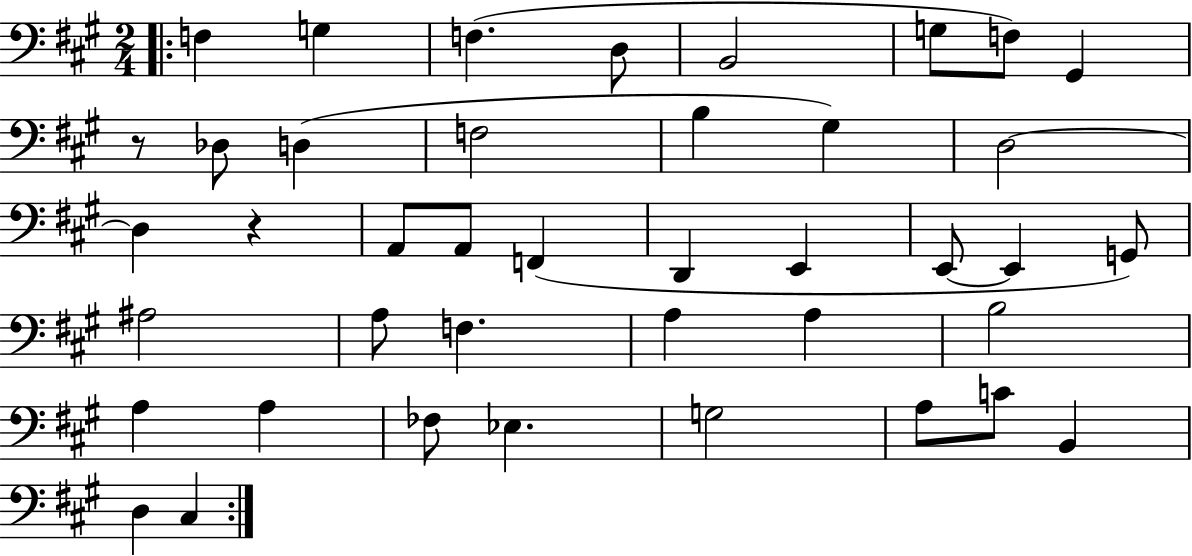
F3/q G3/q F3/q. D3/e B2/h G3/e F3/e G#2/q R/e Db3/e D3/q F3/h B3/q G#3/q D3/h D3/q R/q A2/e A2/e F2/q D2/q E2/q E2/e E2/q G2/e A#3/h A3/e F3/q. A3/q A3/q B3/h A3/q A3/q Fb3/e Eb3/q. G3/h A3/e C4/e B2/q D3/q C#3/q